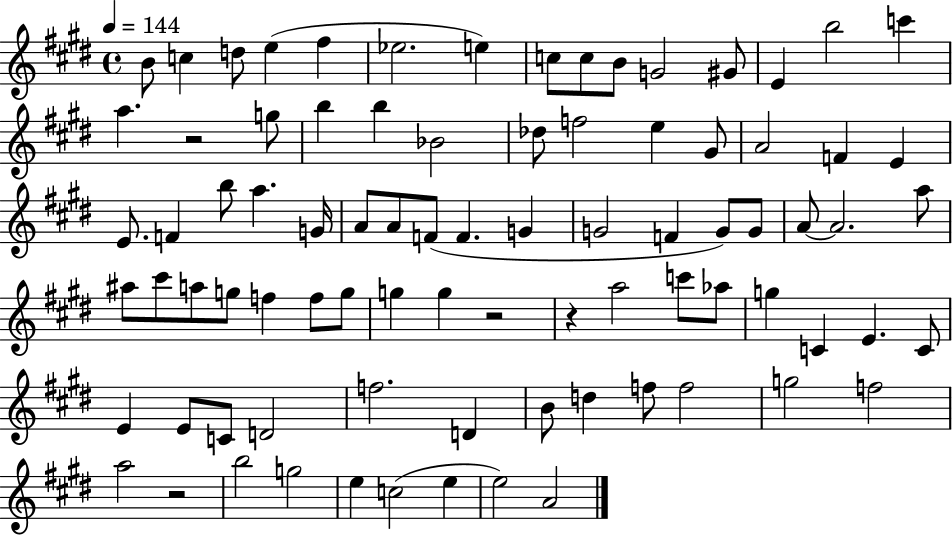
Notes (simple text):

B4/e C5/q D5/e E5/q F#5/q Eb5/h. E5/q C5/e C5/e B4/e G4/h G#4/e E4/q B5/h C6/q A5/q. R/h G5/e B5/q B5/q Bb4/h Db5/e F5/h E5/q G#4/e A4/h F4/q E4/q E4/e. F4/q B5/e A5/q. G4/s A4/e A4/e F4/e F4/q. G4/q G4/h F4/q G4/e G4/e A4/e A4/h. A5/e A#5/e C#6/e A5/e G5/e F5/q F5/e G5/e G5/q G5/q R/h R/q A5/h C6/e Ab5/e G5/q C4/q E4/q. C4/e E4/q E4/e C4/e D4/h F5/h. D4/q B4/e D5/q F5/e F5/h G5/h F5/h A5/h R/h B5/h G5/h E5/q C5/h E5/q E5/h A4/h